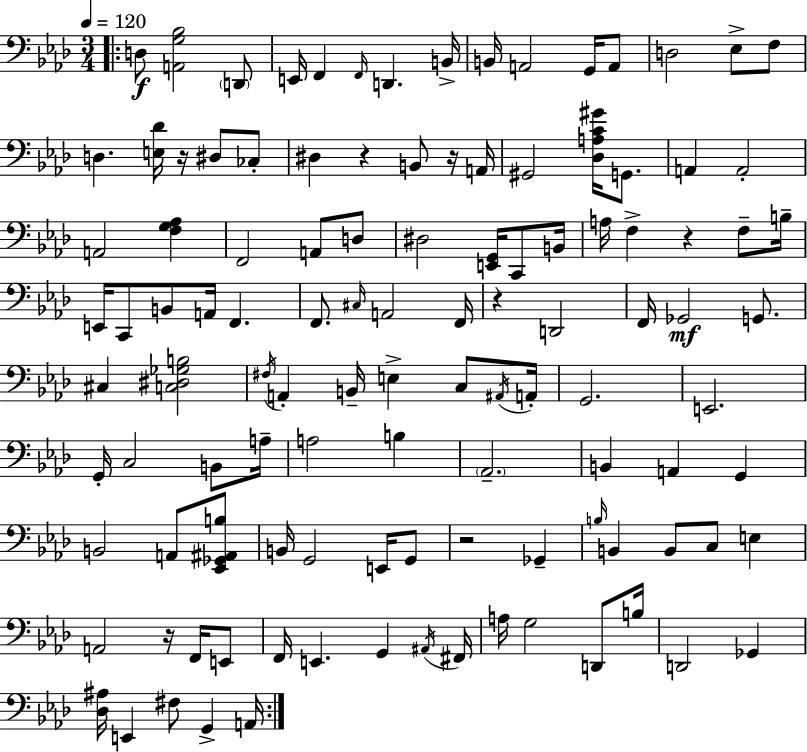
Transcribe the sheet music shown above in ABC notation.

X:1
T:
M:3/4
L:1/8
Q:1/4=120
K:Fm clef=bass
|: !f!=D, [=A,,G,B,]4 =D,, | =E,,/2 F,,2 {F,,/2} =D,,3 !accent!=B,,/2 | =B,,/2 =A,,4 G,,/2 =A,, | =D,4 !accent!E, F, |
=D,3 [=E,_D]/2 z/2 ^D, ._C, | ^D,2 z2 =B,, z/2 =A,,/2 | ^G,,4 [D,=A,C^G]/2 =G,,3/2 | =A,,2 .=A,,4 |
=A,,4 [F,G,_A,]2 | F,,4 =A,, =D, | ^D,4 [=E,,G,,]/2 C,, =B,,/2 | =A,/2 !accent!F,2 z2 !tenuto!F, !tenuto!=B,/2 |
=E,,/2 C,, =B,, =A,,/2 F,,3 | F,,3/2 {^C,/2} =A,,4 F,,/2 | z2 =D,,4 | F,,/2 !mf!_G,,4 =G,,3/2 |
^C,2 [=C,^D,_G,=B,]4 | {/^F,/2} .=A,,2 !tenuto!=B,,/2 !accent!=E,2 C, {/^A,,/2} .=A,,/2 | G,,6 | =E,,6 |
.G,,/2 C,4 =B,, !tenuto!=A,/2 | =A,4 =B,2 | !tenuto!A,,6 | =B,,2 =A,,2 G,,2 |
=B,,4 =A,, [E,,_G,,^A,,=B,] | =B,,/2 G,,4 =E,,/2 G,, | z4 !tenuto!_G,,2 | {=B,/2} =B,,2 =B,, C, =E,2 |
=A,,4 z/2 F,,/2 =E,, | F,,/2 =E,,3 G,,2 {/^A,,/2} ^F,,/2 | =A,/2 G,4 =D,, =B,/2 | =D,,4 _G,,2 |
[D,^A,]/2 =E,,2 ^F, !accent!G,,2 =A,,/2 :|